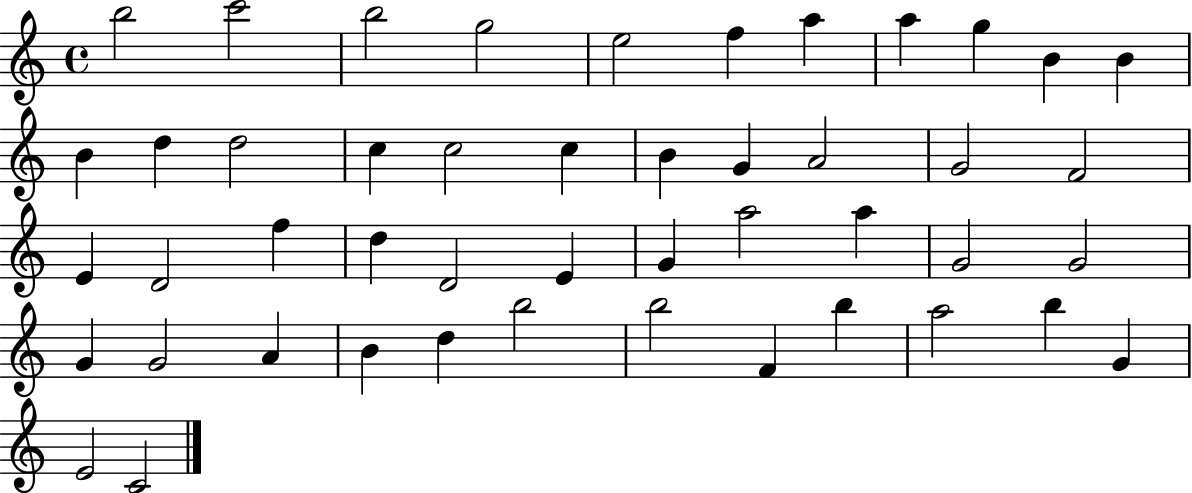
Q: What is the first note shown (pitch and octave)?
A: B5